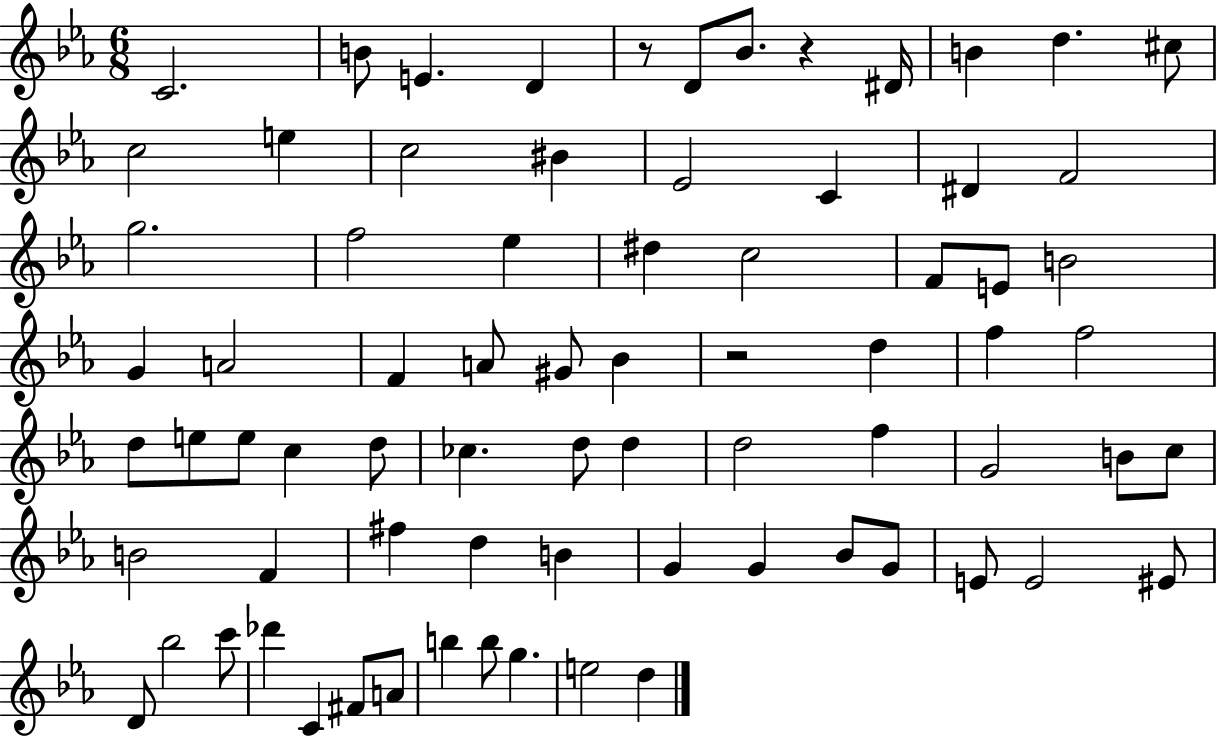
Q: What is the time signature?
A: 6/8